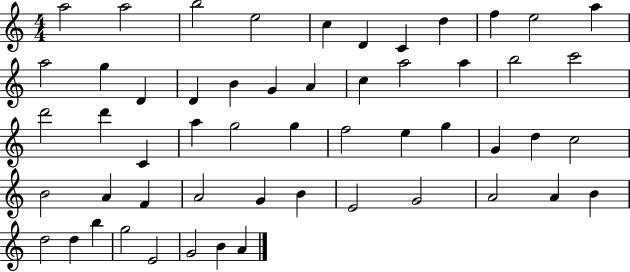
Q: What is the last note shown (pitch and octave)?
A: A4